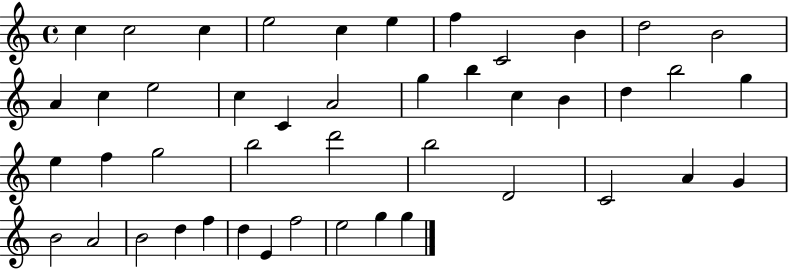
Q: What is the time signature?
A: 4/4